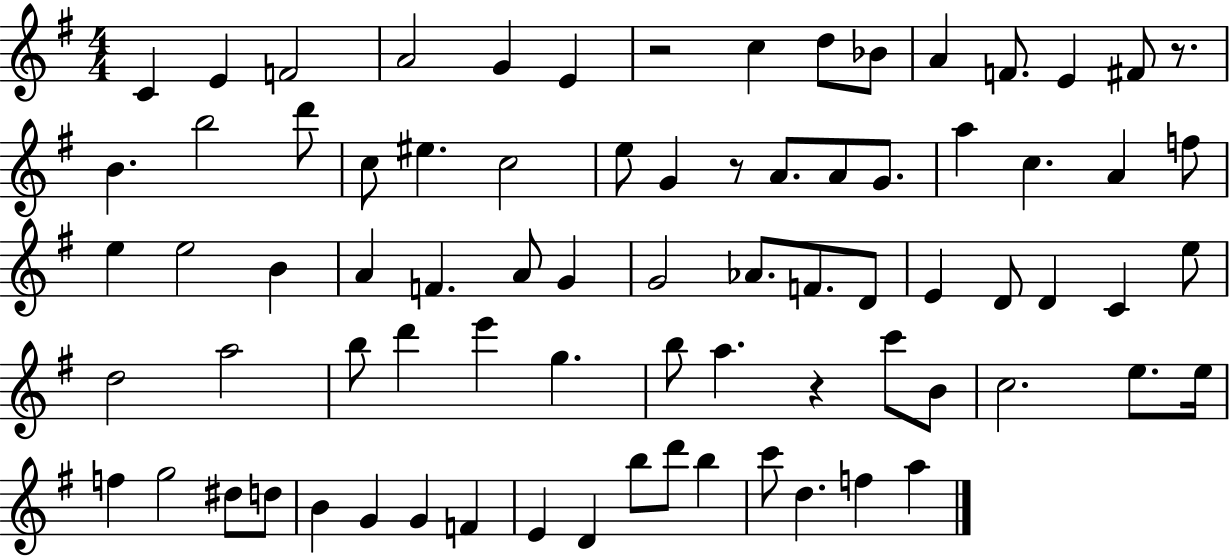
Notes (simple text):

C4/q E4/q F4/h A4/h G4/q E4/q R/h C5/q D5/e Bb4/e A4/q F4/e. E4/q F#4/e R/e. B4/q. B5/h D6/e C5/e E#5/q. C5/h E5/e G4/q R/e A4/e. A4/e G4/e. A5/q C5/q. A4/q F5/e E5/q E5/h B4/q A4/q F4/q. A4/e G4/q G4/h Ab4/e. F4/e. D4/e E4/q D4/e D4/q C4/q E5/e D5/h A5/h B5/e D6/q E6/q G5/q. B5/e A5/q. R/q C6/e B4/e C5/h. E5/e. E5/s F5/q G5/h D#5/e D5/e B4/q G4/q G4/q F4/q E4/q D4/q B5/e D6/e B5/q C6/e D5/q. F5/q A5/q